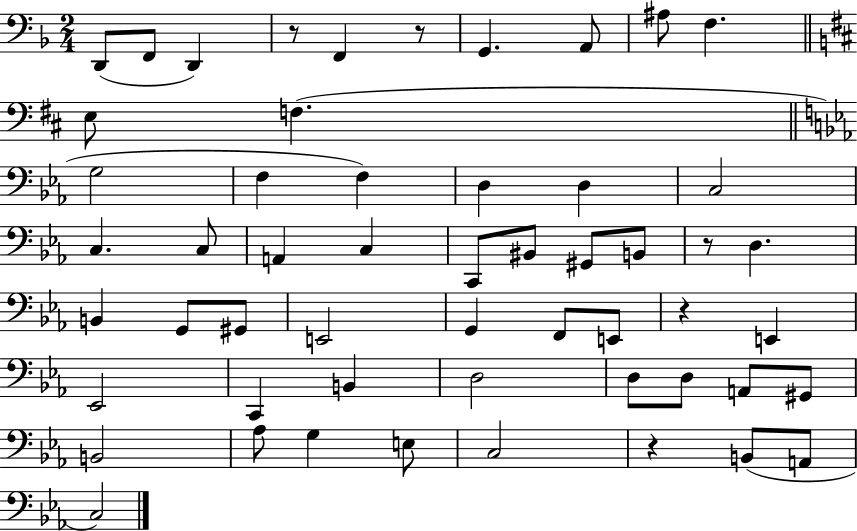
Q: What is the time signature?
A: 2/4